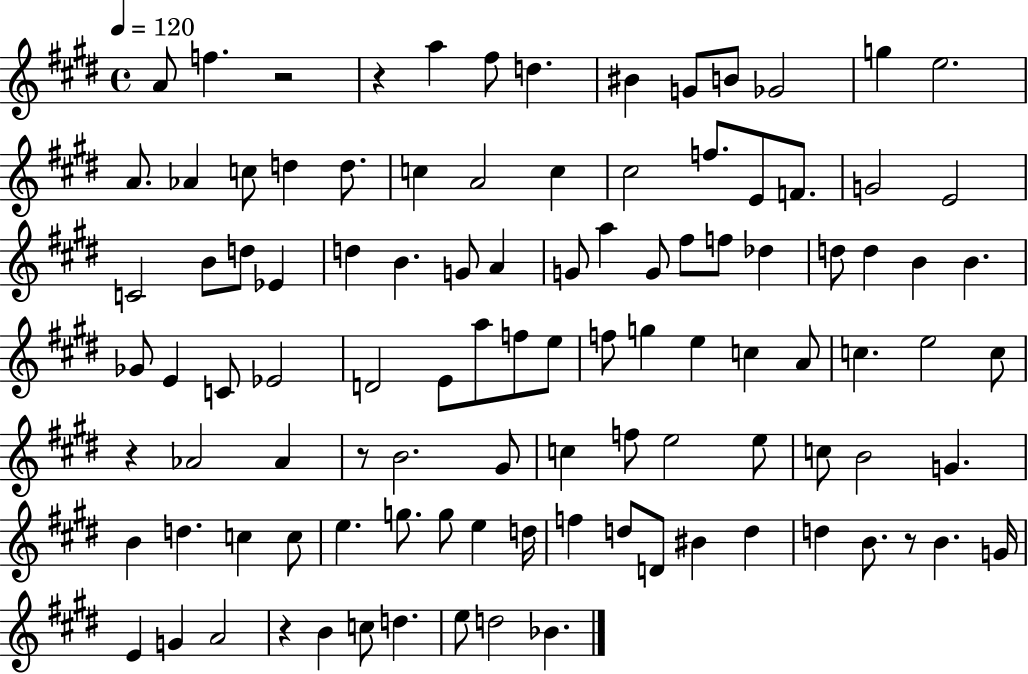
A4/e F5/q. R/h R/q A5/q F#5/e D5/q. B#4/q G4/e B4/e Gb4/h G5/q E5/h. A4/e. Ab4/q C5/e D5/q D5/e. C5/q A4/h C5/q C#5/h F5/e. E4/e F4/e. G4/h E4/h C4/h B4/e D5/e Eb4/q D5/q B4/q. G4/e A4/q G4/e A5/q G4/e F#5/e F5/e Db5/q D5/e D5/q B4/q B4/q. Gb4/e E4/q C4/e Eb4/h D4/h E4/e A5/e F5/e E5/e F5/e G5/q E5/q C5/q A4/e C5/q. E5/h C5/e R/q Ab4/h Ab4/q R/e B4/h. G#4/e C5/q F5/e E5/h E5/e C5/e B4/h G4/q. B4/q D5/q. C5/q C5/e E5/q. G5/e. G5/e E5/q D5/s F5/q D5/e D4/e B#4/q D5/q D5/q B4/e. R/e B4/q. G4/s E4/q G4/q A4/h R/q B4/q C5/e D5/q. E5/e D5/h Bb4/q.